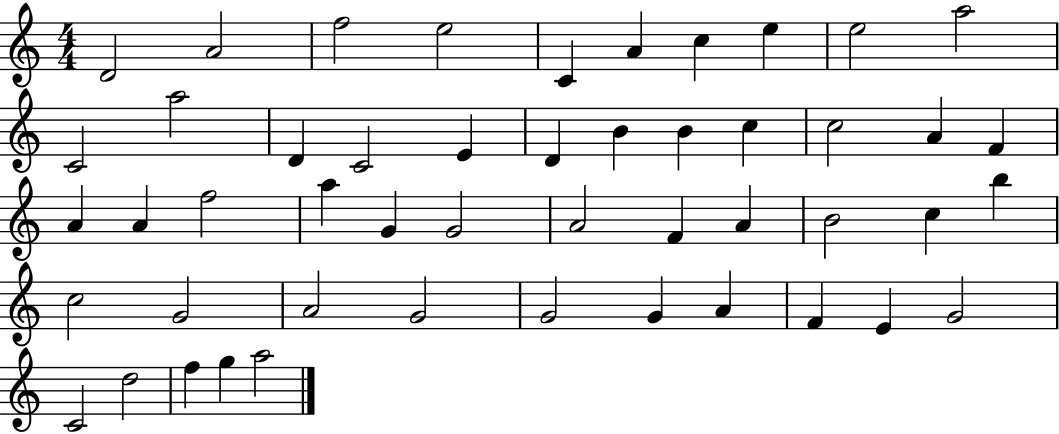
{
  \clef treble
  \numericTimeSignature
  \time 4/4
  \key c \major
  d'2 a'2 | f''2 e''2 | c'4 a'4 c''4 e''4 | e''2 a''2 | \break c'2 a''2 | d'4 c'2 e'4 | d'4 b'4 b'4 c''4 | c''2 a'4 f'4 | \break a'4 a'4 f''2 | a''4 g'4 g'2 | a'2 f'4 a'4 | b'2 c''4 b''4 | \break c''2 g'2 | a'2 g'2 | g'2 g'4 a'4 | f'4 e'4 g'2 | \break c'2 d''2 | f''4 g''4 a''2 | \bar "|."
}